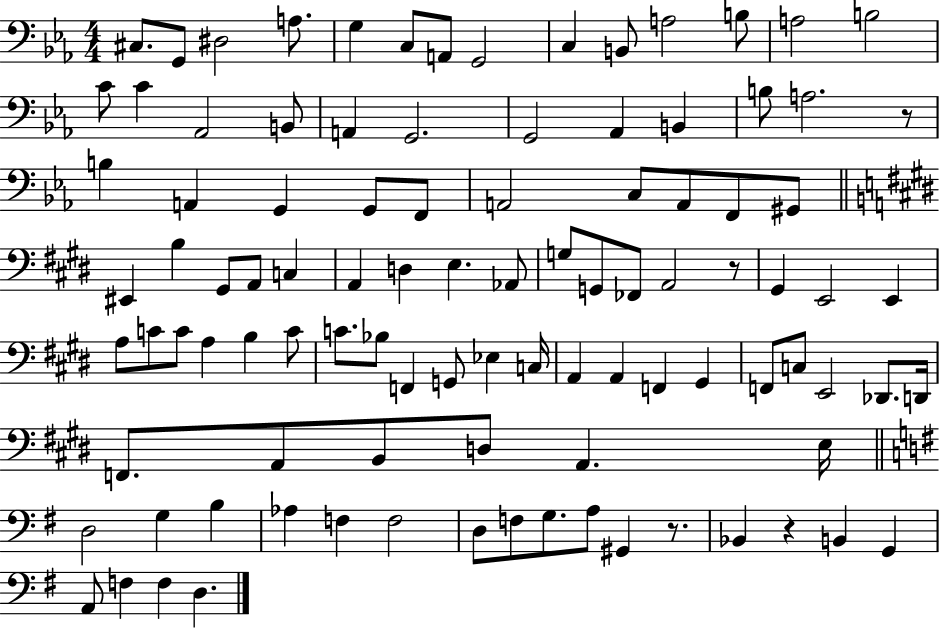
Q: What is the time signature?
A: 4/4